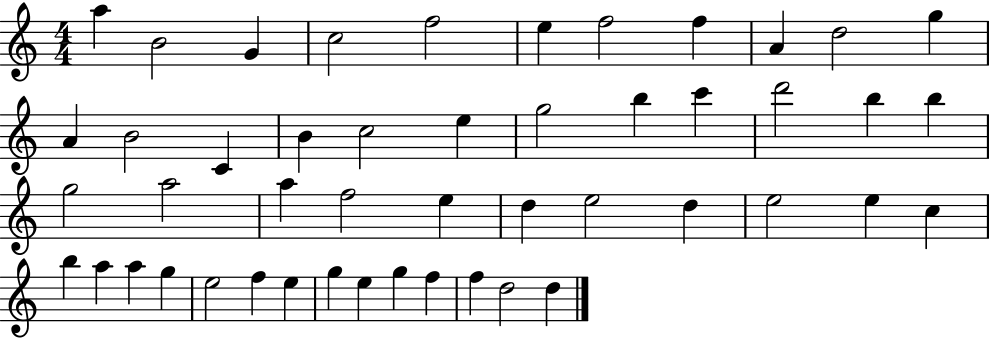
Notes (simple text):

A5/q B4/h G4/q C5/h F5/h E5/q F5/h F5/q A4/q D5/h G5/q A4/q B4/h C4/q B4/q C5/h E5/q G5/h B5/q C6/q D6/h B5/q B5/q G5/h A5/h A5/q F5/h E5/q D5/q E5/h D5/q E5/h E5/q C5/q B5/q A5/q A5/q G5/q E5/h F5/q E5/q G5/q E5/q G5/q F5/q F5/q D5/h D5/q